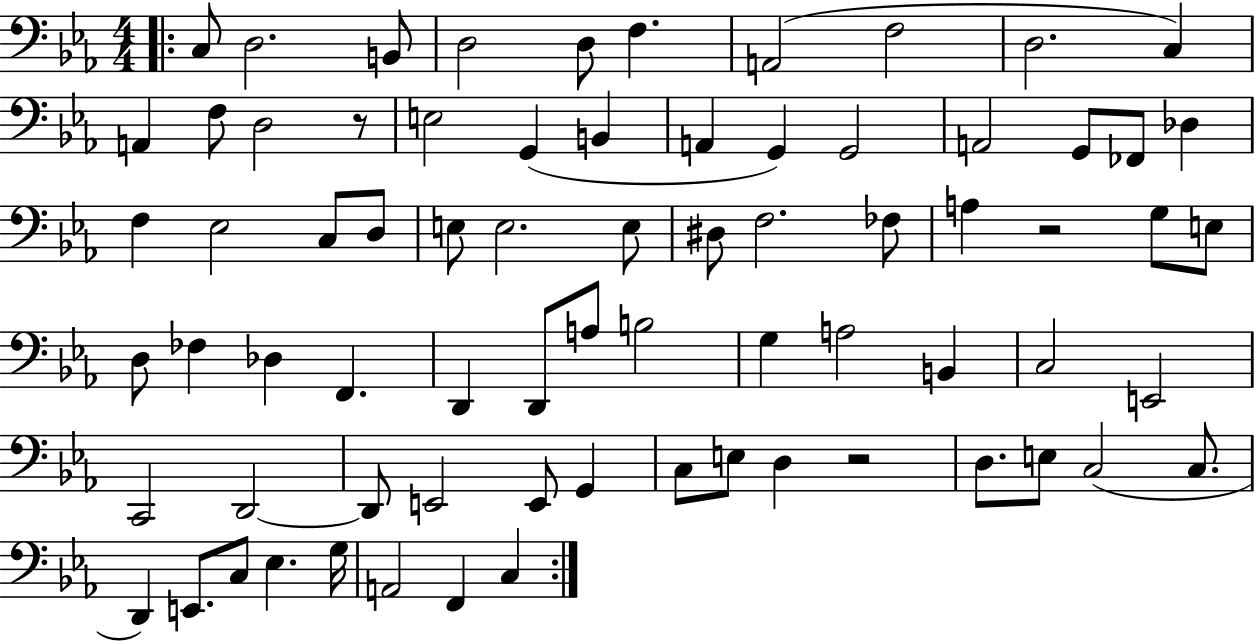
{
  \clef bass
  \numericTimeSignature
  \time 4/4
  \key ees \major
  \repeat volta 2 { \bar ".|:" c8 d2. b,8 | d2 d8 f4. | a,2( f2 | d2. c4) | \break a,4 f8 d2 r8 | e2 g,4( b,4 | a,4 g,4) g,2 | a,2 g,8 fes,8 des4 | \break f4 ees2 c8 d8 | e8 e2. e8 | dis8 f2. fes8 | a4 r2 g8 e8 | \break d8 fes4 des4 f,4. | d,4 d,8 a8 b2 | g4 a2 b,4 | c2 e,2 | \break c,2 d,2~ | d,8 e,2 e,8 g,4 | c8 e8 d4 r2 | d8. e8 c2( c8. | \break d,4) e,8. c8 ees4. g16 | a,2 f,4 c4 | }
}